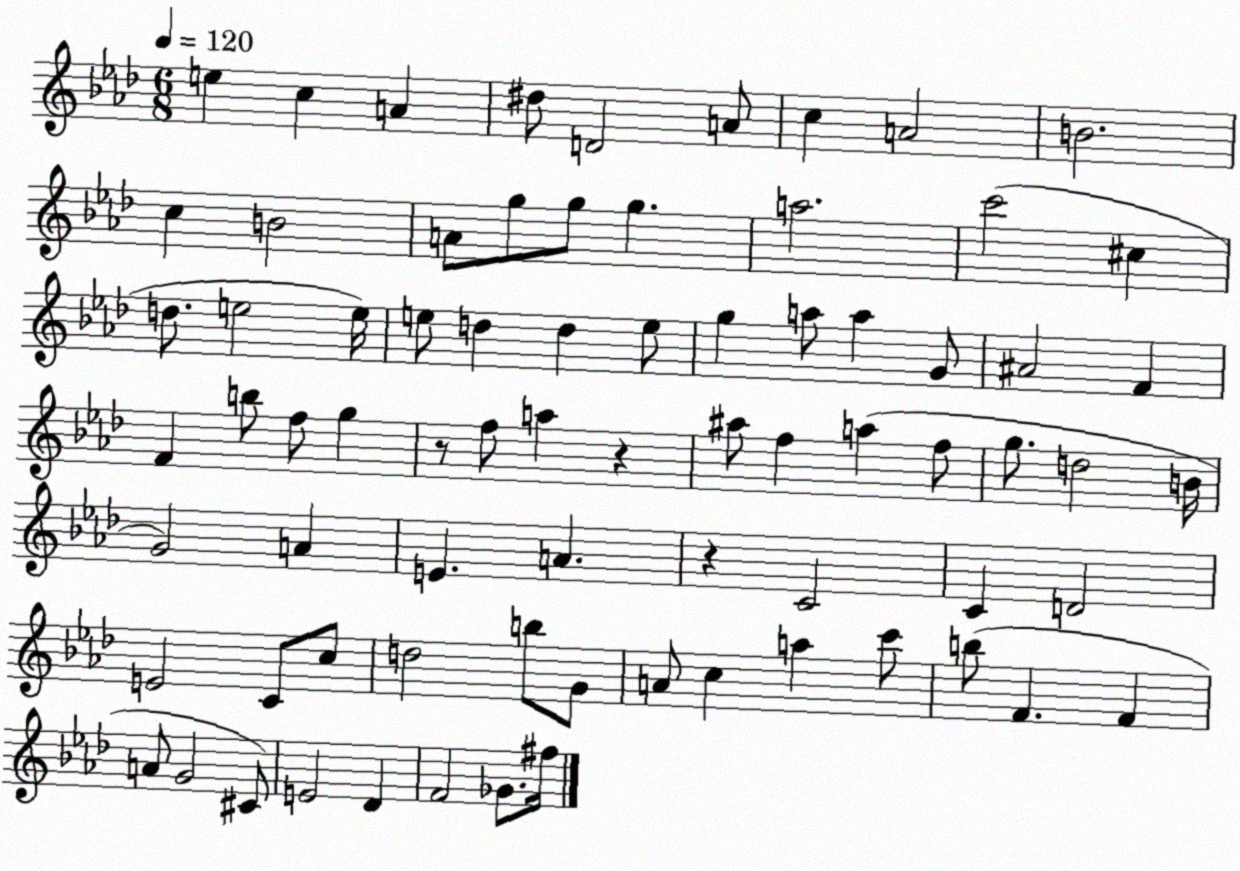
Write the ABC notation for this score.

X:1
T:
M:6/8
L:1/8
Q:1/4=120
K:Ab
=e2 c2 =A2 | ^d =D4 =A | c2 =A4 | =B6 |
c2 =B4 | =A g g g3 | =a6 | (c'4 ^c2 |
=d3/2 =e4 =e/2) | =e =d2 =d2 =e | g2 =a =a2 G | ^A4 F2 |
F2 =b f g2 | z f =a2 z2 | ^a f2 (=a2 f | g3/2 =d4 =B/2 |
G4) =A2 | =E3 =A3 | z2 C4 | C2 =D4 |
=E4 C c | =d4 =b G | =A c2 =a2 c' | (=b F3 F2 |
=A G4 ^C) | =E4 D2 | F4 _G3/2 ^f/2 |]